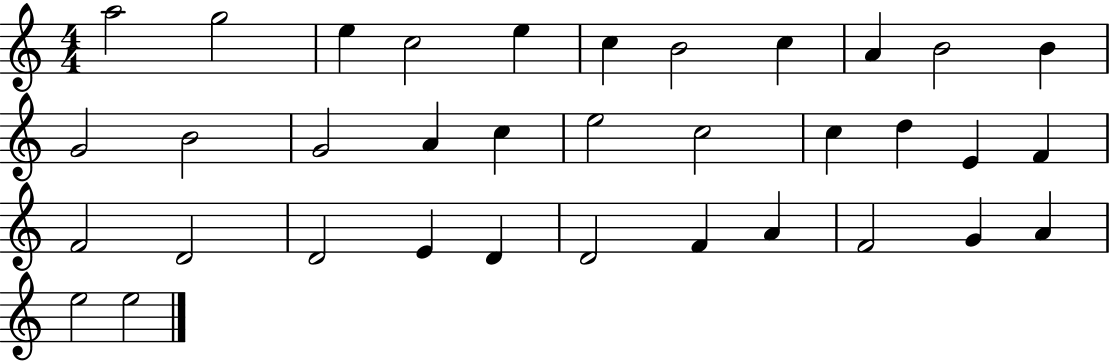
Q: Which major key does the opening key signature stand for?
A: C major